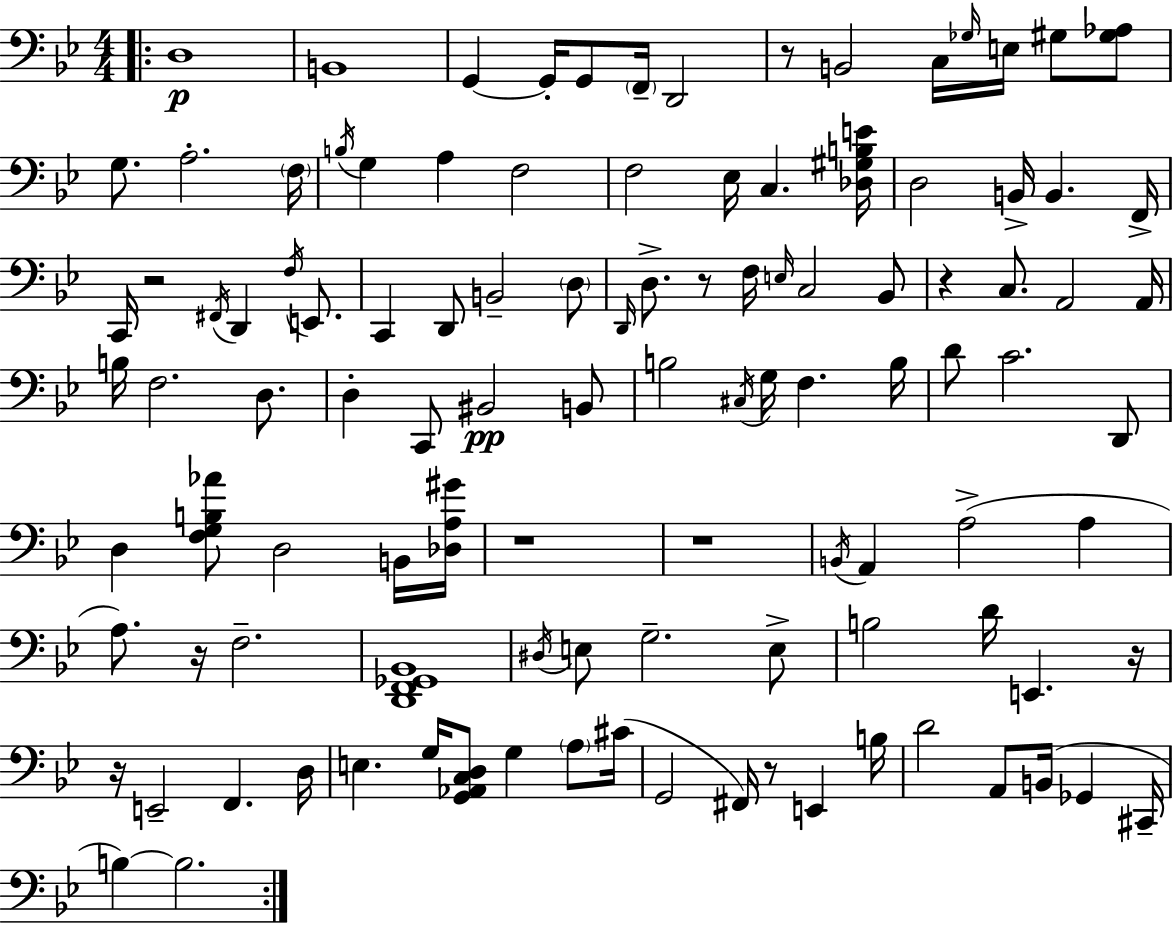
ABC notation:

X:1
T:
M:4/4
L:1/8
K:Bb clef=bass
|: !p!D,8 | =B,,8 | G,,2- .G,,/2 G,, !tenuto!F,,/2 D,,4 | z =B,,4 C,/2 {_G,/2} =E,/2 ^G, [^G,_A,] |
G,3/2 .A,6 F,/2 | {/=B,/2} G,2 A,2 F,4 | F,4 E,/2 C,3 [_D,^G,=B,=E]/2 | D,4 !accent!=B,,/2 =B,,3 !accent!F,,/2 |
C,,/2 z4 {/^F,,/2} D,,2 {/=F,/2} =E,,3/2 | C,,2 D,, !tenuto!=B,,4 D, | {D,,/2} !accent!D,3/2 z F,/2 {=E,/2} C,4 B,, | z2 C,3/2 A,,4 A,,/2 |
=B,/2 F,6 D,3/2 | .D,2 C,, !pp!^B,,4 =B,, | =B,4 {/^C,/2} G,/2 F,3 =B,/2 | D C6 D,, |
D,2 [F,G,=B,_A] D,4 =B,,/2 [_D,=A,^G]/2 | z8 | z8 | {/=B,,/2} A,,2 (!accent!A,4 A,2 |
A,3/2) z/2 !tenuto!F,6 | [D,,F,,_G,,B,,]8 | {/^D,/2} =E, !tenuto!G,6 !accent!=E, | =B,4 D/2 =E,,3 z/2 |
z/2 !tenuto!=E,,4 F,,3 D,/2 | =E,3 G,/2 [G,,_A,,C,D,] G,2 =A, (^C/2 | G,,4 ^F,,/2) z =E,,2 =B,/2 | D4 A,, (=B,,/2 _G,,2 !tenuto!^C,,/2 |
=B,2-) =B,6 :|